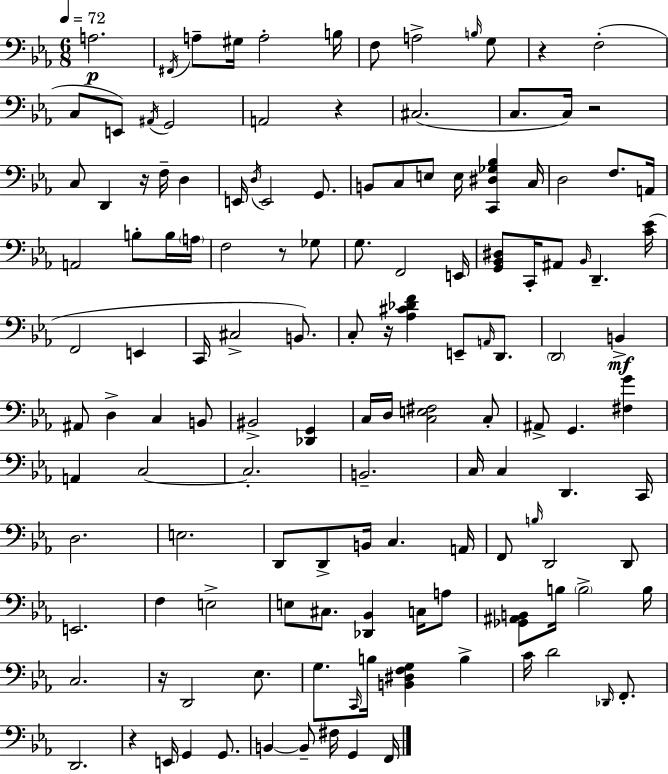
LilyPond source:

{
  \clef bass
  \numericTimeSignature
  \time 6/8
  \key ees \major
  \tempo 4 = 72
  a2.\p | \acciaccatura { fis,16 } a8-- gis16 a2-. b16 | f8 a2-> \grace { b16 } g8 | r4 f2-.( | \break c8 e,8) \acciaccatura { ais,16 } g,2 | a,2 r4 | cis2.( | c8. c16) r2 | \break c8 d,4 r16 f16-- d4 | e,16 \acciaccatura { d16 } e,2 g,8. | b,8 c8 e8 e16 <c, dis ges bes>4 c16 | d2 f8. a,16 | \break a,2 b8-. b16 \parenthesize a16 | f2 r8 ges8 | g8. f,2 e,16 | <g, bes, dis>8 c,16-. ais,8 \grace { bes,16 } d,4.-- <c' ees'>16( | \break f,2 e,4 | c,16 cis2-> b,8.) | c8-. r16 <aes cis' des' f'>4 e,8-- \grace { a,16 } d,8. | \parenthesize d,2 b,4->\mf | \break ais,8 d4-> c4 b,8 | bis,2-> <des, g,>4 | c16 d16 <c e fis>2 c8-. | ais,8-> g,4. <fis g'>4 | \break a,4 c2~ | c2.-. | b,2.-- | c16 c4 d,4. c,16 | \break d2. | e2. | d,8 d,8-> b,16 c4. a,16 | f,8 \grace { b16 } d,2 d,8 | \break e,2. | f4 e2-> | e8 cis8. <des, bes,>4 c16 a8 | <ges, ais, b,>8 b16 \parenthesize b2-> b16 | \break c2. | r16 d,2 ees8. | g8. \grace { c,16 } b16 <b, dis f g>4 b4-> | c'16 d'2 \grace { des,16 } f,8.-. | \break d,2. | r4 e,16 g,4 g,8. | b,4~ b,8-- fis16 g,4 f,16 | \bar "|."
}